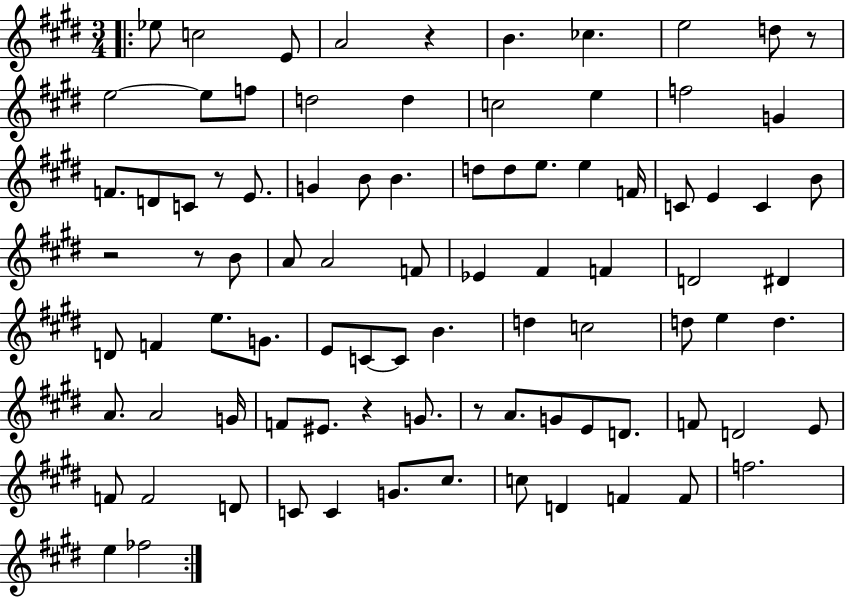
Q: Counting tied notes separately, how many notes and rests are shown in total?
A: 89